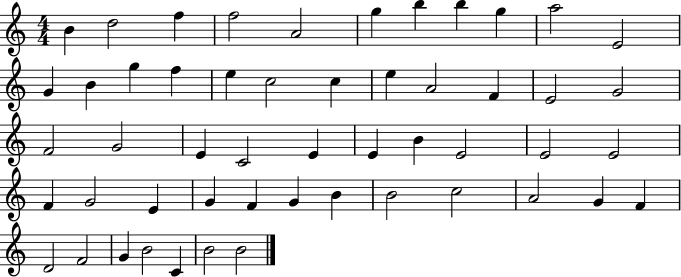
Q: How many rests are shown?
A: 0